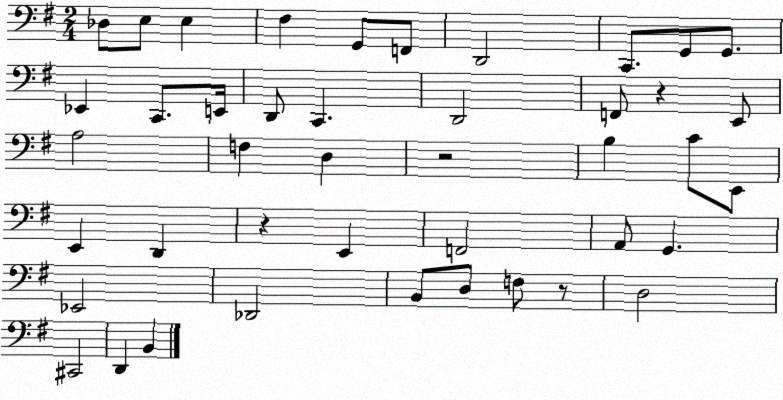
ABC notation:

X:1
T:
M:2/4
L:1/8
K:G clef=bass
_D, E, E,2 | F,2 G,, =F,, | D,,4 | C,,3/2 G,, G,,3/2 |
_E,,2 C,,3/2 =E,,/2 | D,, C,,3 | D,,4 | =F,, z2 E,, |
A,4 | =F,2 D,2 | z4 | B,2 C E,, |
E,,2 D,,2 | z2 E,,2 | =F,,4 | A,, G,,3 |
_E,,4 | _D,,4 | B,, D, =F, z | D,4 |
^C,,4 | D,,2 B,,2 |]